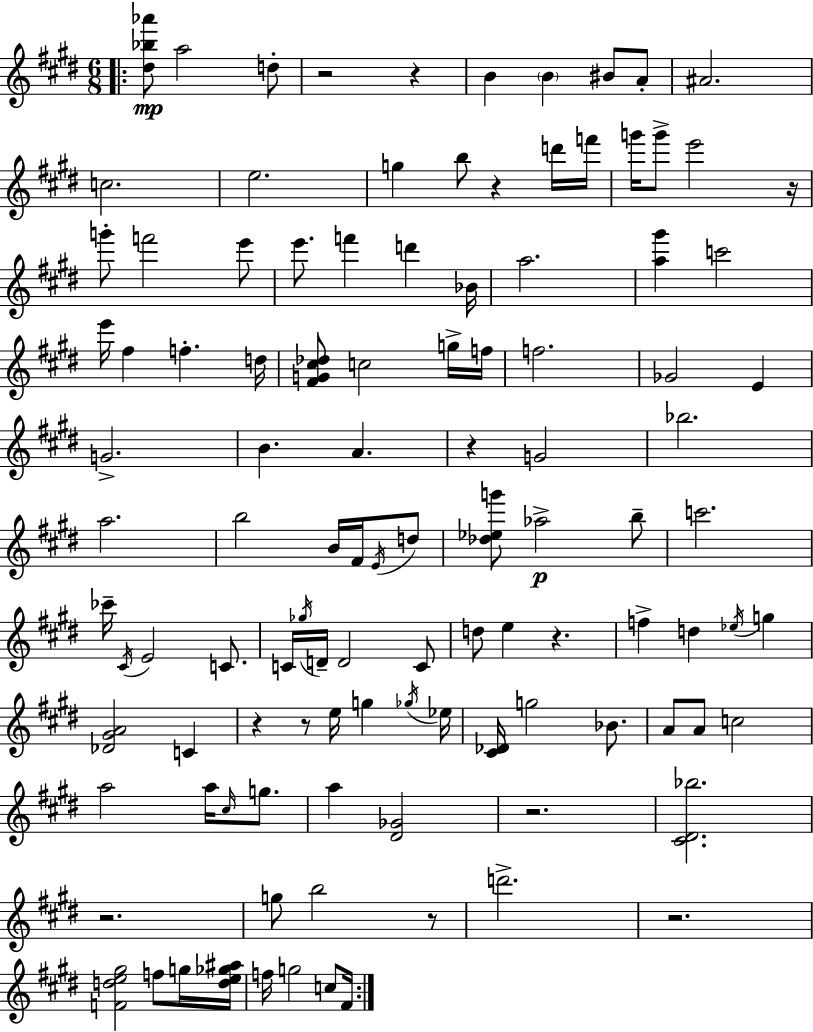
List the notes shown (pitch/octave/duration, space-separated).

[D#5,Bb5,Ab6]/e A5/h D5/e R/h R/q B4/q B4/q B#4/e A4/e A#4/h. C5/h. E5/h. G5/q B5/e R/q D6/s F6/s G6/s G6/e E6/h R/s G6/e F6/h E6/e E6/e. F6/q D6/q Bb4/s A5/h. [A5,G#6]/q C6/h E6/s F#5/q F5/q. D5/s [F#4,G4,C#5,Db5]/e C5/h G5/s F5/s F5/h. Gb4/h E4/q G4/h. B4/q. A4/q. R/q G4/h Bb5/h. A5/h. B5/h B4/s F#4/s {E4/s} D5/e [Db5,Eb5,G6]/e Ab5/h B5/e C6/h. Cb6/s {C#4/s} E4/h C4/e. C4/s {Gb5/s} D4/s D4/h C4/e D5/e E5/q R/q. F5/q D5/q {Eb5/s} G5/q [Db4,G#4,A4]/h C4/q R/q R/e E5/s G5/q {Gb5/s} Eb5/s [C#4,Db4]/s G5/h Bb4/e. A4/e A4/e C5/h A5/h A5/s {C#5/s} G5/e. A5/q [D#4,Gb4]/h R/h. [C#4,D#4,Bb5]/h. R/h. G5/e B5/h R/e D6/h. R/h. [F4,D5,E5,G#5]/h F5/e G5/s [D5,E5,Gb5,A#5]/s F5/s G5/h C5/e F#4/s